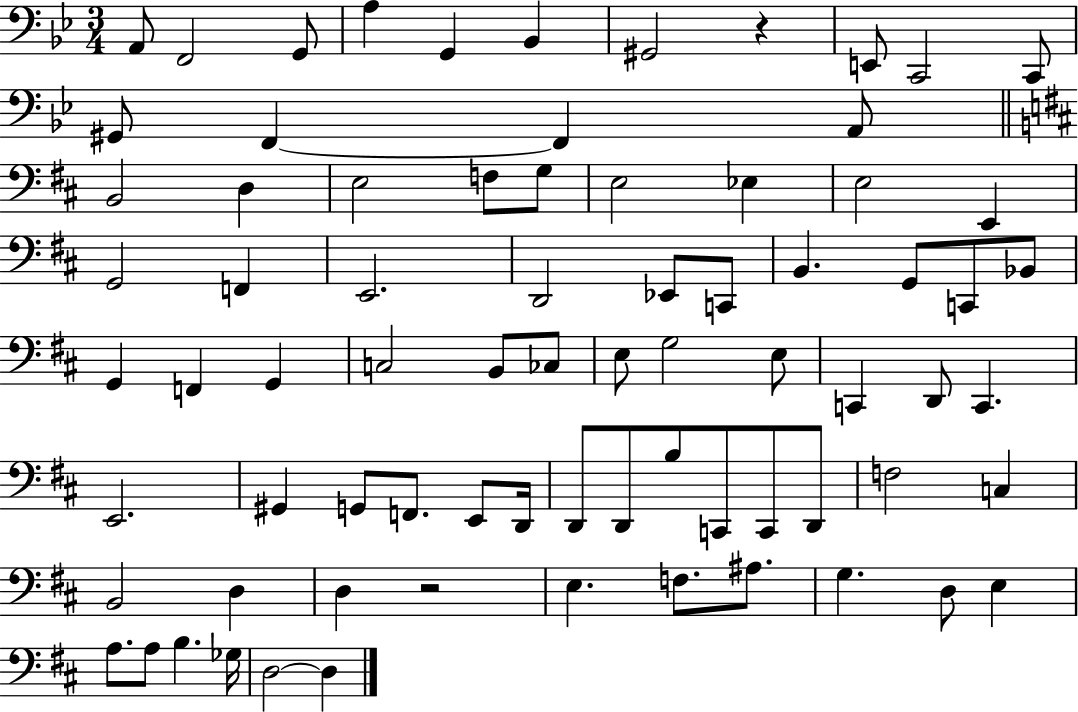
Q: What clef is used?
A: bass